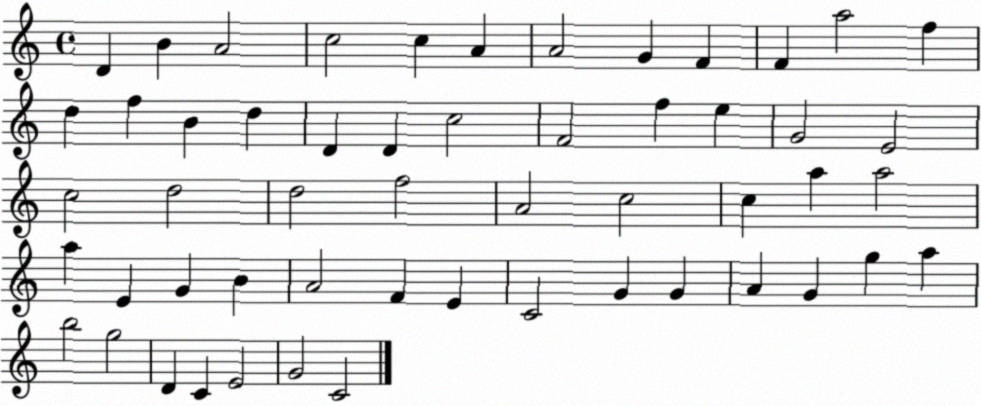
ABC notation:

X:1
T:
M:C
L:1/8
K:C
D2 B2 A4 | c4 c2 A2 | A4 G2 F2 | F2 a4 f2 |
d2 f2 B2 d2 | D2 D2 c4 | F4 f2 e2 | G4 E4 |
c4 d4 | d4 f4 | A4 c4 | c2 a2 a4 |
a2 E2 G2 B2 | A4 F2 E2 | C4 G2 G2 | A2 G2 g2 a2 |
b4 g4 | D2 C2 E4 | G4 C4 |]